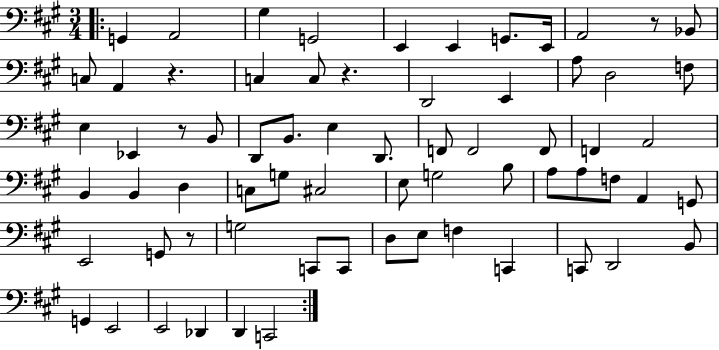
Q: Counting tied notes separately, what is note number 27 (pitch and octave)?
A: F2